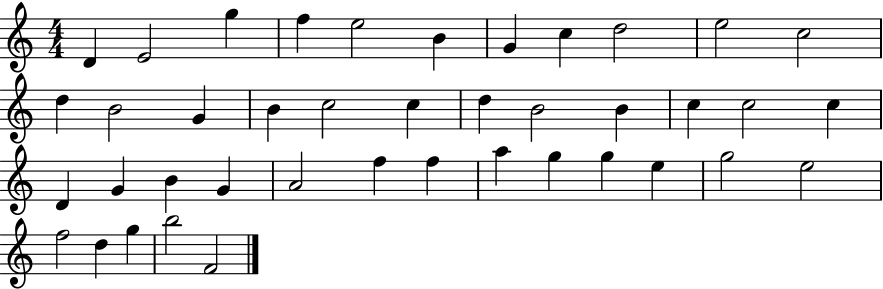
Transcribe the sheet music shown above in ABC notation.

X:1
T:
M:4/4
L:1/8
K:C
D2 E4 g2 | f2 e4 B2 | G2 c2 d4 | e4 c4 |
d2 B4 G2 | B2 c4 c2 | d2 B4 B2 | c2 c4 c2 |
D2 G2 B2 G2 | A4 f2 f2 | a2 g2 g2 e2 | g4 e4 |
f4 d2 g2 | b4 F4 |]